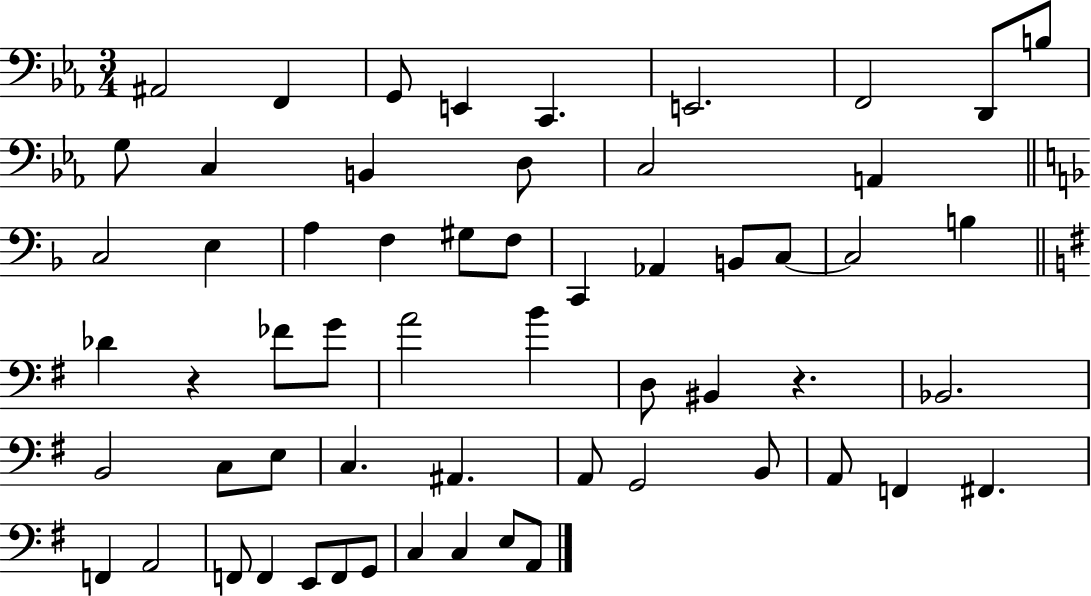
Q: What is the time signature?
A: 3/4